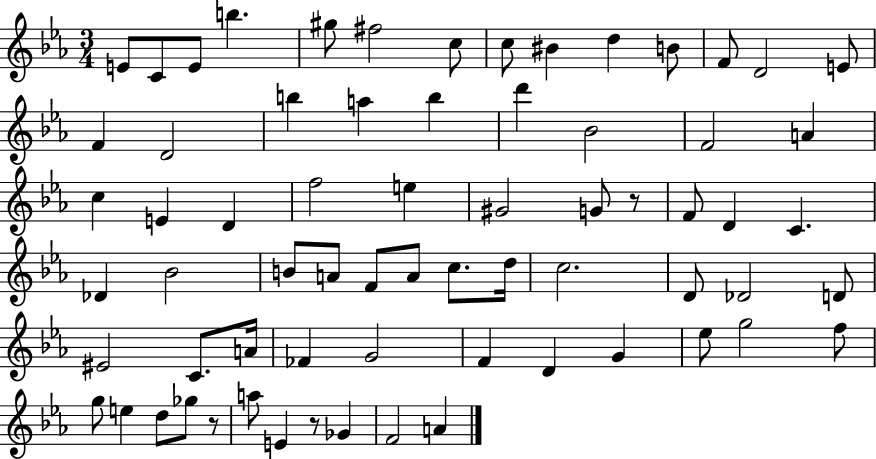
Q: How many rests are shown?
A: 3